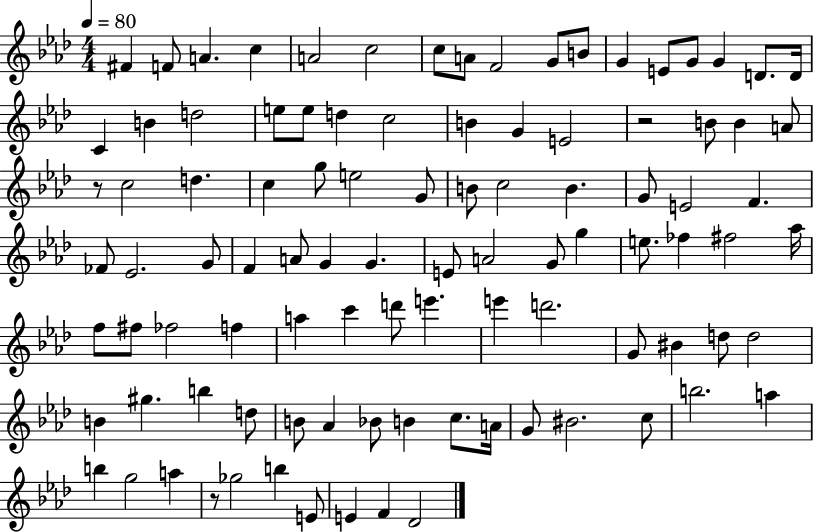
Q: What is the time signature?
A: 4/4